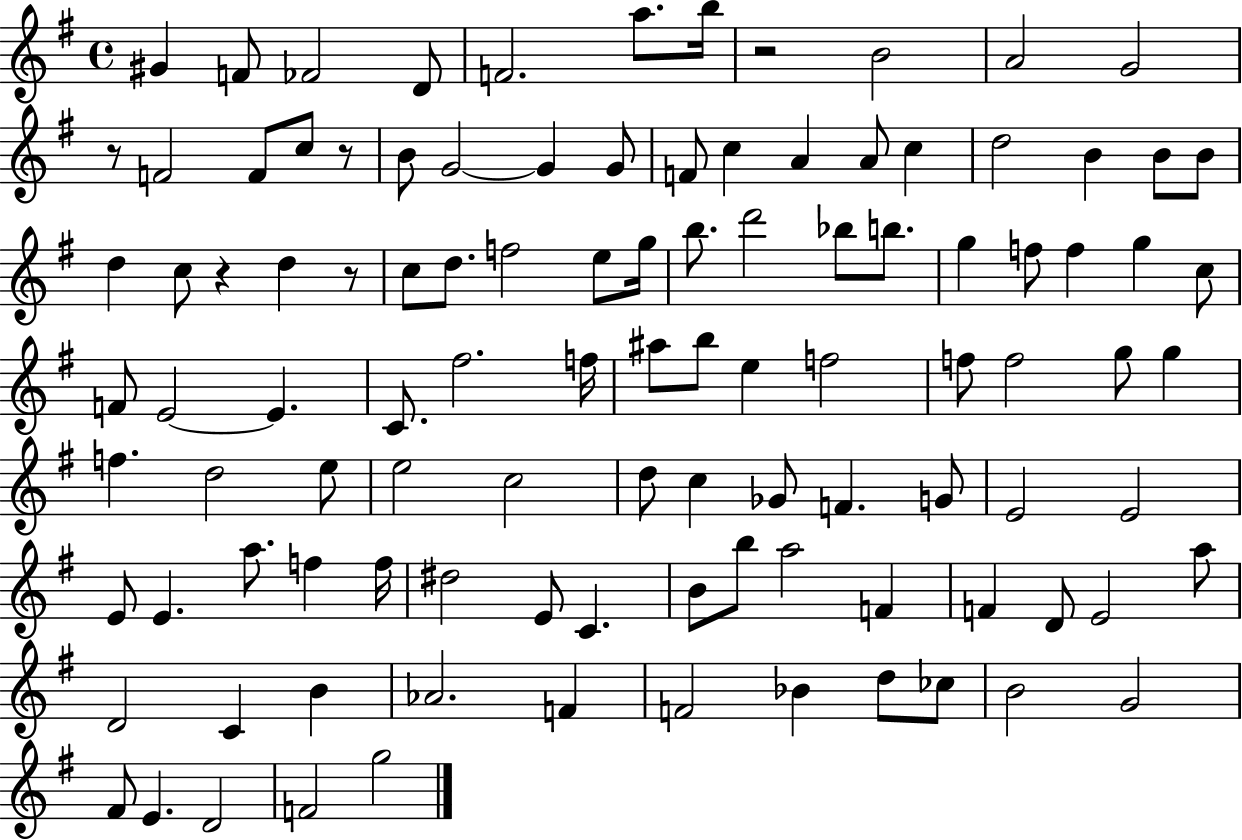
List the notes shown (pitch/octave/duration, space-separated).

G#4/q F4/e Fb4/h D4/e F4/h. A5/e. B5/s R/h B4/h A4/h G4/h R/e F4/h F4/e C5/e R/e B4/e G4/h G4/q G4/e F4/e C5/q A4/q A4/e C5/q D5/h B4/q B4/e B4/e D5/q C5/e R/q D5/q R/e C5/e D5/e. F5/h E5/e G5/s B5/e. D6/h Bb5/e B5/e. G5/q F5/e F5/q G5/q C5/e F4/e E4/h E4/q. C4/e. F#5/h. F5/s A#5/e B5/e E5/q F5/h F5/e F5/h G5/e G5/q F5/q. D5/h E5/e E5/h C5/h D5/e C5/q Gb4/e F4/q. G4/e E4/h E4/h E4/e E4/q. A5/e. F5/q F5/s D#5/h E4/e C4/q. B4/e B5/e A5/h F4/q F4/q D4/e E4/h A5/e D4/h C4/q B4/q Ab4/h. F4/q F4/h Bb4/q D5/e Cb5/e B4/h G4/h F#4/e E4/q. D4/h F4/h G5/h